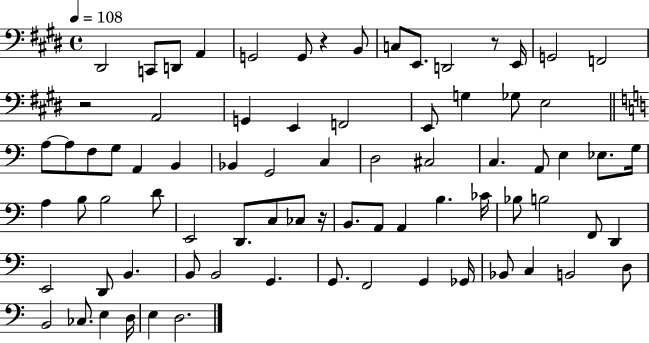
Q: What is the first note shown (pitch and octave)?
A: D#2